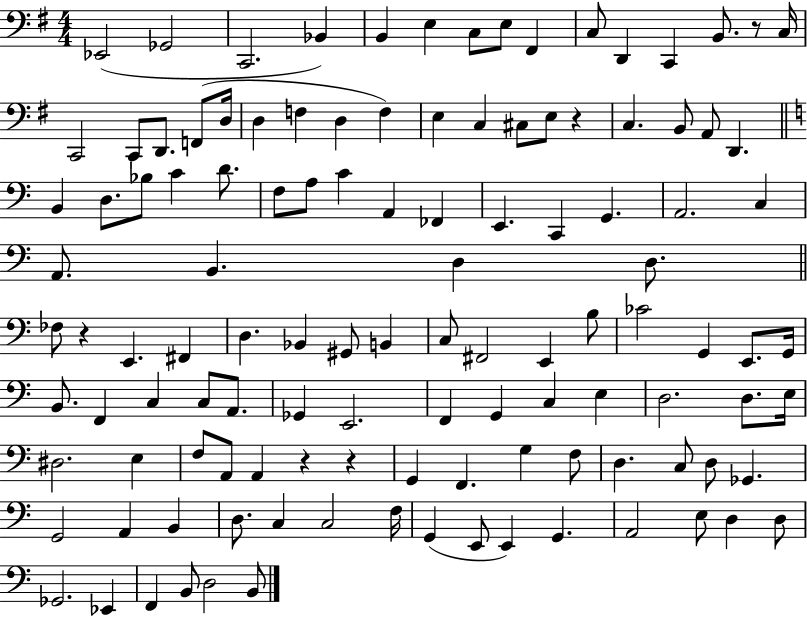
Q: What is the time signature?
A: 4/4